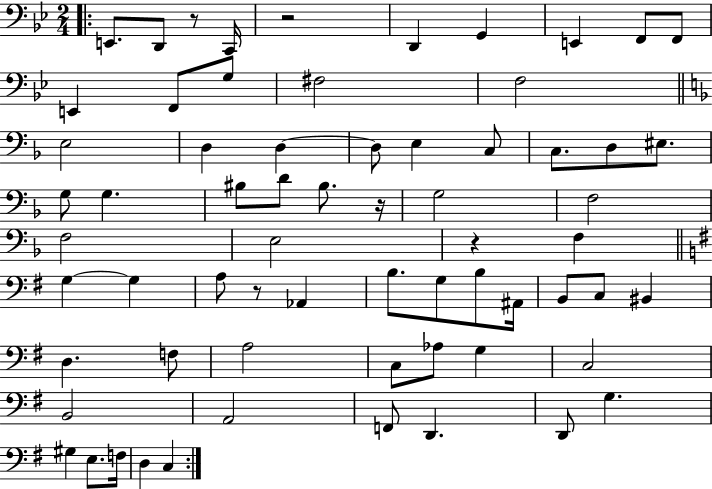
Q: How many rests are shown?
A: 5